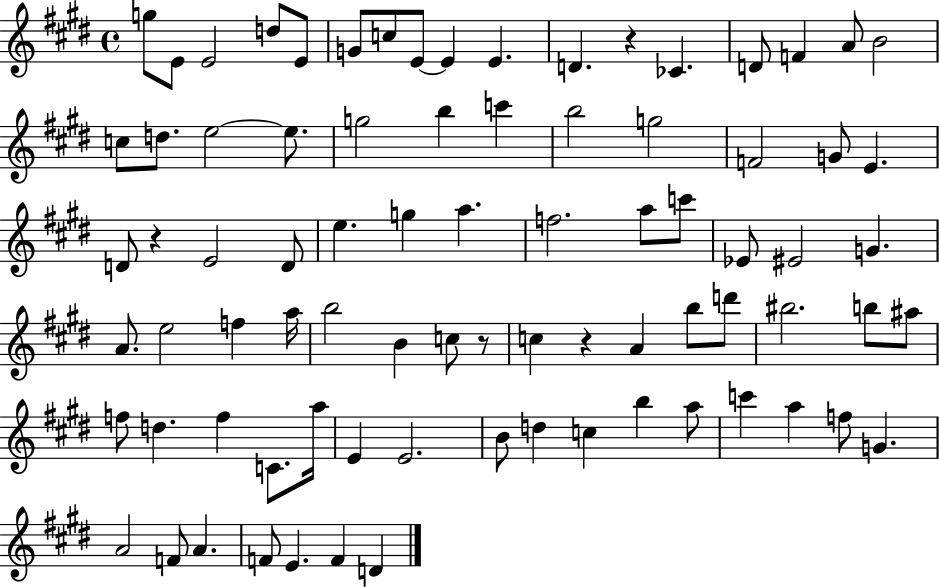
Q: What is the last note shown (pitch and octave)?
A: D4